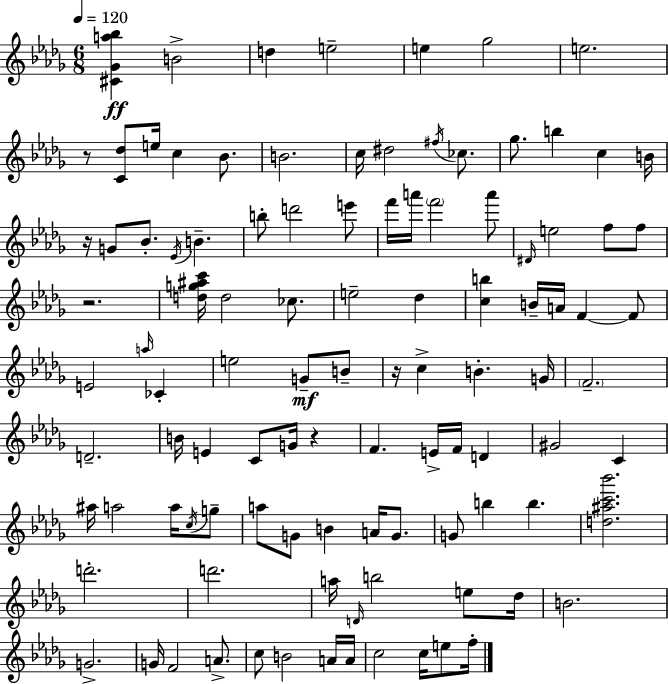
[C#4,Gb4,A5,Bb5]/q B4/h D5/q E5/h E5/q Gb5/h E5/h. R/e [C4,Db5]/e E5/s C5/q Bb4/e. B4/h. C5/s D#5/h {F#5/s} Cb5/e. Gb5/e. B5/q C5/q B4/s R/s G4/e Bb4/e. {Eb4/s} B4/q. B5/e D6/h E6/e F6/s A6/s F6/h A6/e {D#4/s} E5/h F5/e F5/e R/h. [D5,G5,A#5,C6]/s D5/h Cb5/e. E5/h Db5/q [C5,B5]/q B4/s A4/s F4/q F4/e E4/h {A5/s} Cb4/q E5/h G4/e B4/e R/s C5/q B4/q. G4/s F4/h. D4/h. B4/s E4/q C4/e G4/s R/q F4/q. E4/s F4/s D4/q G#4/h C4/q A#5/s A5/h A5/s {C5/s} G5/e A5/e G4/e B4/q A4/s G4/e. G4/e B5/q B5/q. [D5,A#5,C6,Bb6]/h. D6/h. D6/h. A5/s {D4/s} B5/h E5/e Db5/s B4/h. G4/h. G4/s F4/h A4/e. C5/e B4/h A4/s A4/s C5/h C5/s E5/e F5/s